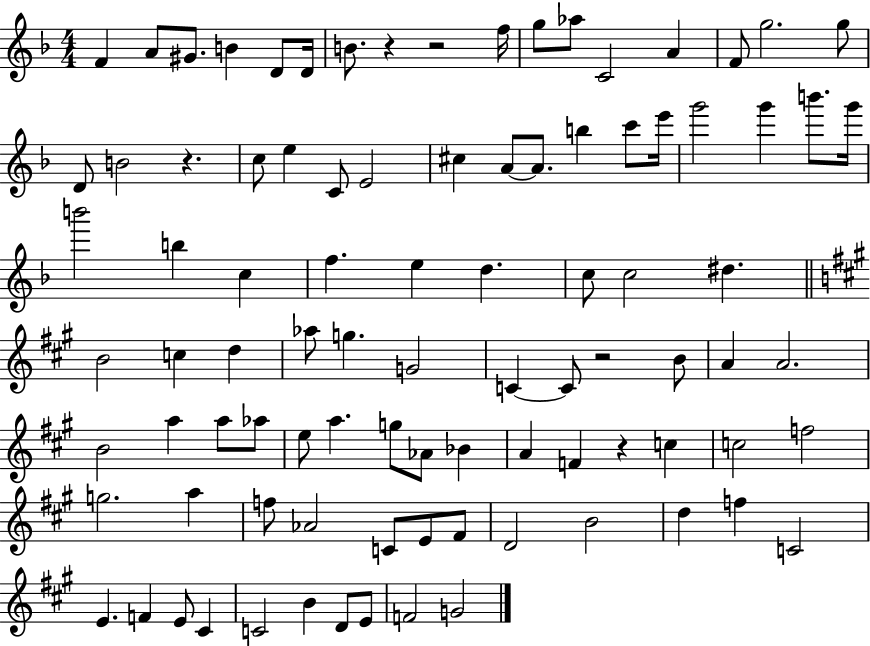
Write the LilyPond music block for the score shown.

{
  \clef treble
  \numericTimeSignature
  \time 4/4
  \key f \major
  f'4 a'8 gis'8. b'4 d'8 d'16 | b'8. r4 r2 f''16 | g''8 aes''8 c'2 a'4 | f'8 g''2. g''8 | \break d'8 b'2 r4. | c''8 e''4 c'8 e'2 | cis''4 a'8~ a'8. b''4 c'''8 e'''16 | g'''2 g'''4 b'''8. g'''16 | \break b'''2 b''4 c''4 | f''4. e''4 d''4. | c''8 c''2 dis''4. | \bar "||" \break \key a \major b'2 c''4 d''4 | aes''8 g''4. g'2 | c'4~ c'8 r2 b'8 | a'4 a'2. | \break b'2 a''4 a''8 aes''8 | e''8 a''4. g''8 aes'8 bes'4 | a'4 f'4 r4 c''4 | c''2 f''2 | \break g''2. a''4 | f''8 aes'2 c'8 e'8 fis'8 | d'2 b'2 | d''4 f''4 c'2 | \break e'4. f'4 e'8 cis'4 | c'2 b'4 d'8 e'8 | f'2 g'2 | \bar "|."
}